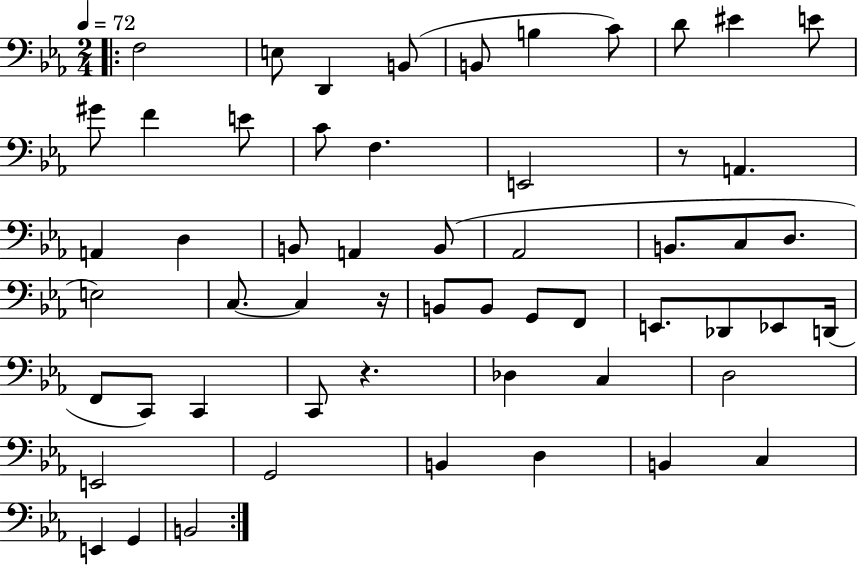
{
  \clef bass
  \numericTimeSignature
  \time 2/4
  \key ees \major
  \tempo 4 = 72
  \repeat volta 2 { \bar ".|:" f2 | e8 d,4 b,8( | b,8 b4 c'8) | d'8 eis'4 e'8 | \break gis'8 f'4 e'8 | c'8 f4. | e,2 | r8 a,4. | \break a,4 d4 | b,8 a,4 b,8( | aes,2 | b,8. c8 d8. | \break e2) | c8.~ c4 r16 | b,8 b,8 g,8 f,8 | e,8. des,8 ees,8 d,16( | \break f,8 c,8) c,4 | c,8 r4. | des4 c4 | d2 | \break e,2 | g,2 | b,4 d4 | b,4 c4 | \break e,4 g,4 | b,2 | }
}